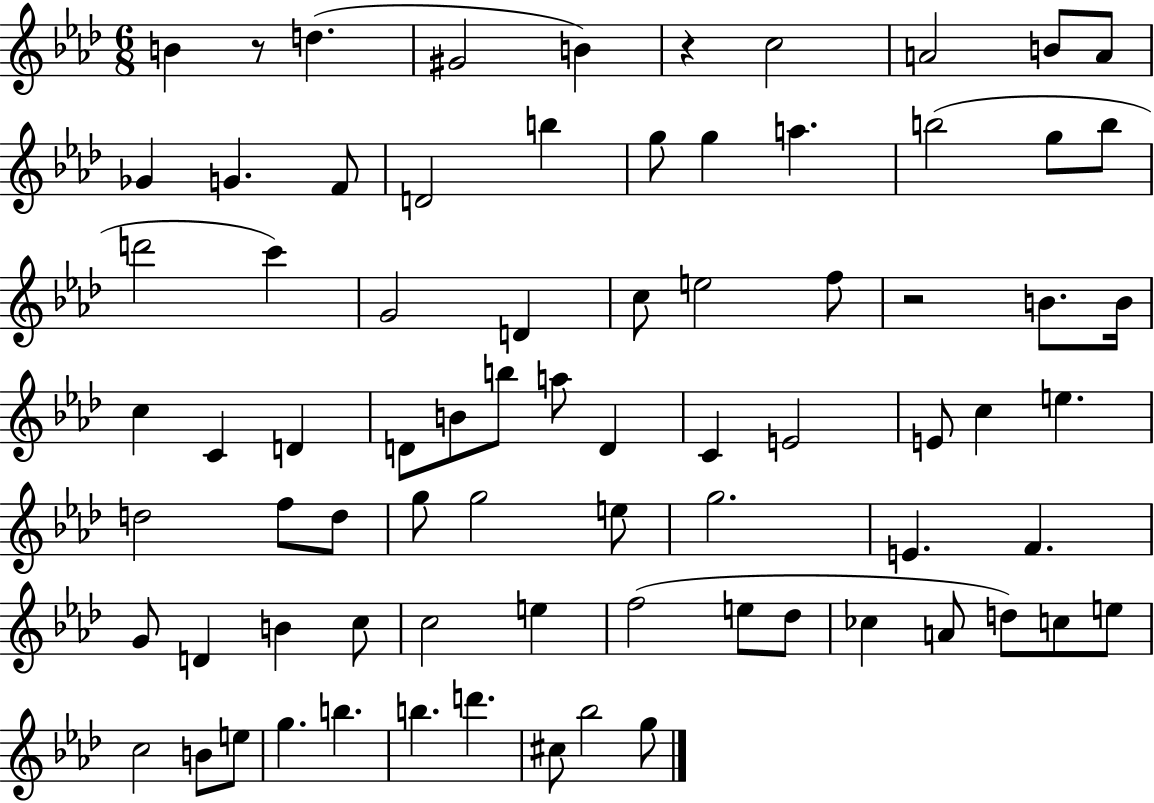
X:1
T:
M:6/8
L:1/8
K:Ab
=B2 z (=d3 | ^G4 =B2) | z2 c4 | =A4 =B =A |
_G2 =G3 F | =D4 =b2 | g g2 =a3 | (=b4 g =b |
=d'4 c'2) | G4 =D2 | c =e4 f | z4 =B3/2 =B/2 |
c2 C2 =D2 | =D =B =b =a =D2 | C2 =E4 | =E c2 =e3 |
=d4 f =d | g g4 =e | g6 | =E3 F3 |
G =D2 =B2 c | c4 =e2 | (f4 =e d | _c2 =A =d) =c =e |
c4 =B =e | g3 =b3 | =b3 =d'3 | ^c b4 g |]